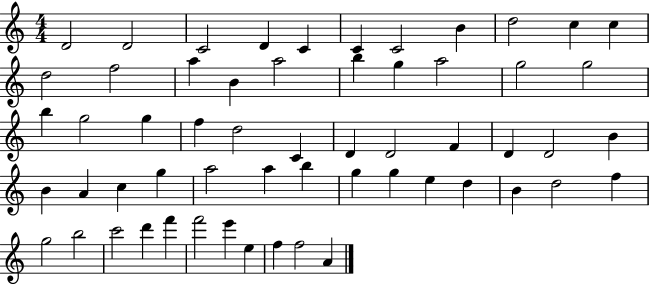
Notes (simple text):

D4/h D4/h C4/h D4/q C4/q C4/q C4/h B4/q D5/h C5/q C5/q D5/h F5/h A5/q B4/q A5/h B5/q G5/q A5/h G5/h G5/h B5/q G5/h G5/q F5/q D5/h C4/q D4/q D4/h F4/q D4/q D4/h B4/q B4/q A4/q C5/q G5/q A5/h A5/q B5/q G5/q G5/q E5/q D5/q B4/q D5/h F5/q G5/h B5/h C6/h D6/q F6/q F6/h E6/q E5/q F5/q F5/h A4/q